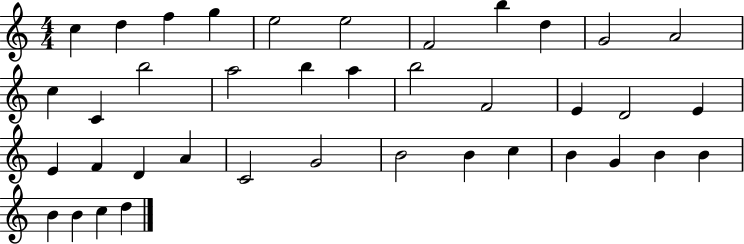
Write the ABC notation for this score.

X:1
T:
M:4/4
L:1/8
K:C
c2 d2 f2 g2 | e4 e4 | F4 b2 d2 | G4 A4 |
c2 C2 b4 | a4 b2 a2 | b4 F4 | E2 D4 E2 |
E2 F2 D2 A2 | C4 G4 | B4 B2 c2 | B2 G2 B2 B2 |
B2 B2 c2 d2 |]